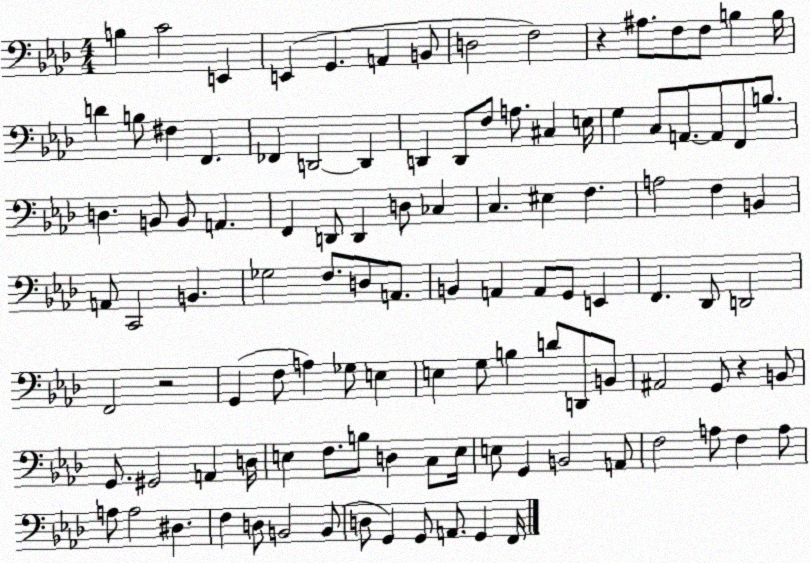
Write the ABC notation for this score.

X:1
T:
M:4/4
L:1/8
K:Ab clef=bass
=B,2 C4 =E,,2 | (=E,,2 G,,3 =A,,2 =B,, | =D,4 F,4) | z2 ^A,3/2 F, F, =B,2 =B,/2 |
=D2 =B, ^F,2 =F,,3 | _F,,2 =D,,4- =D,,2 | =D,,2 =D,, F, =A,3/2 ^C,2 =E,/2 | G,2 C, =A,,3/2- =A,, F,, =B,3/2 |
=D,3 =B,, =B,, =A,,3 | F,,2 =D,, =D,,2 =D, _C,2 | C,3 ^E,2 F,3 | =A,4 F,2 =B,,2 |
=A,, C,,4 =B,,3 | _G,4 F,3/2 =D, =A,,3/2 | =B,,2 =A,,2 =A,, G,, =E,,2 | F,,3 D,, =D,,4 |
F,,4 z4 | (G,,2 F, =A,2) _G, =E,2 | =E,2 G, =B,2 =D =D,, =B,, | ^A,,4 G,, z2 =B,, |
G,,3/2 ^G,,4 =A,,2 =D,/2 | =E,2 F,3/2 =B, =D,2 C, =E,/2 | =E, G,,2 =B,,4 =A,, | F,4 =A, F,2 =A, |
=A, =A,4 ^D,3 | F,2 =D, =B,,4 (=B,, | =D, G,,2) G,, =A,,3/2 G,,2 F,,/2 |]